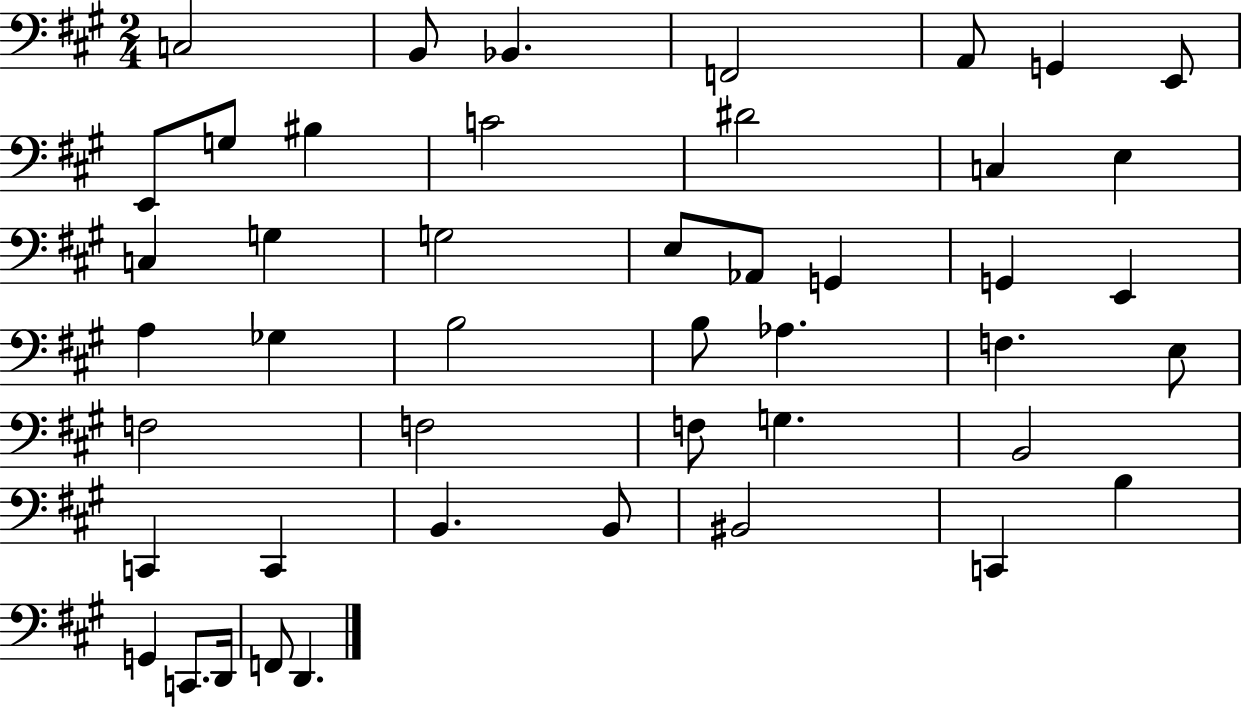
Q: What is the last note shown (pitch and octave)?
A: D2